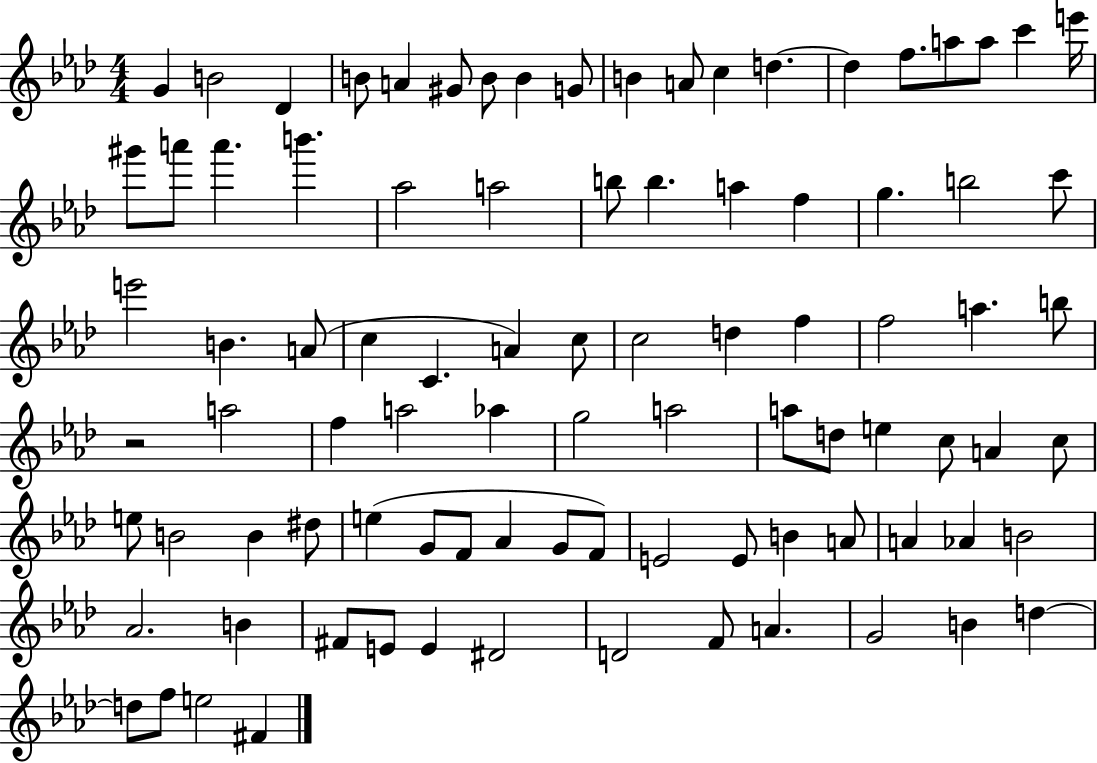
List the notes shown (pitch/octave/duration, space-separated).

G4/q B4/h Db4/q B4/e A4/q G#4/e B4/e B4/q G4/e B4/q A4/e C5/q D5/q. D5/q F5/e. A5/e A5/e C6/q E6/s G#6/e A6/e A6/q. B6/q. Ab5/h A5/h B5/e B5/q. A5/q F5/q G5/q. B5/h C6/e E6/h B4/q. A4/e C5/q C4/q. A4/q C5/e C5/h D5/q F5/q F5/h A5/q. B5/e R/h A5/h F5/q A5/h Ab5/q G5/h A5/h A5/e D5/e E5/q C5/e A4/q C5/e E5/e B4/h B4/q D#5/e E5/q G4/e F4/e Ab4/q G4/e F4/e E4/h E4/e B4/q A4/e A4/q Ab4/q B4/h Ab4/h. B4/q F#4/e E4/e E4/q D#4/h D4/h F4/e A4/q. G4/h B4/q D5/q D5/e F5/e E5/h F#4/q